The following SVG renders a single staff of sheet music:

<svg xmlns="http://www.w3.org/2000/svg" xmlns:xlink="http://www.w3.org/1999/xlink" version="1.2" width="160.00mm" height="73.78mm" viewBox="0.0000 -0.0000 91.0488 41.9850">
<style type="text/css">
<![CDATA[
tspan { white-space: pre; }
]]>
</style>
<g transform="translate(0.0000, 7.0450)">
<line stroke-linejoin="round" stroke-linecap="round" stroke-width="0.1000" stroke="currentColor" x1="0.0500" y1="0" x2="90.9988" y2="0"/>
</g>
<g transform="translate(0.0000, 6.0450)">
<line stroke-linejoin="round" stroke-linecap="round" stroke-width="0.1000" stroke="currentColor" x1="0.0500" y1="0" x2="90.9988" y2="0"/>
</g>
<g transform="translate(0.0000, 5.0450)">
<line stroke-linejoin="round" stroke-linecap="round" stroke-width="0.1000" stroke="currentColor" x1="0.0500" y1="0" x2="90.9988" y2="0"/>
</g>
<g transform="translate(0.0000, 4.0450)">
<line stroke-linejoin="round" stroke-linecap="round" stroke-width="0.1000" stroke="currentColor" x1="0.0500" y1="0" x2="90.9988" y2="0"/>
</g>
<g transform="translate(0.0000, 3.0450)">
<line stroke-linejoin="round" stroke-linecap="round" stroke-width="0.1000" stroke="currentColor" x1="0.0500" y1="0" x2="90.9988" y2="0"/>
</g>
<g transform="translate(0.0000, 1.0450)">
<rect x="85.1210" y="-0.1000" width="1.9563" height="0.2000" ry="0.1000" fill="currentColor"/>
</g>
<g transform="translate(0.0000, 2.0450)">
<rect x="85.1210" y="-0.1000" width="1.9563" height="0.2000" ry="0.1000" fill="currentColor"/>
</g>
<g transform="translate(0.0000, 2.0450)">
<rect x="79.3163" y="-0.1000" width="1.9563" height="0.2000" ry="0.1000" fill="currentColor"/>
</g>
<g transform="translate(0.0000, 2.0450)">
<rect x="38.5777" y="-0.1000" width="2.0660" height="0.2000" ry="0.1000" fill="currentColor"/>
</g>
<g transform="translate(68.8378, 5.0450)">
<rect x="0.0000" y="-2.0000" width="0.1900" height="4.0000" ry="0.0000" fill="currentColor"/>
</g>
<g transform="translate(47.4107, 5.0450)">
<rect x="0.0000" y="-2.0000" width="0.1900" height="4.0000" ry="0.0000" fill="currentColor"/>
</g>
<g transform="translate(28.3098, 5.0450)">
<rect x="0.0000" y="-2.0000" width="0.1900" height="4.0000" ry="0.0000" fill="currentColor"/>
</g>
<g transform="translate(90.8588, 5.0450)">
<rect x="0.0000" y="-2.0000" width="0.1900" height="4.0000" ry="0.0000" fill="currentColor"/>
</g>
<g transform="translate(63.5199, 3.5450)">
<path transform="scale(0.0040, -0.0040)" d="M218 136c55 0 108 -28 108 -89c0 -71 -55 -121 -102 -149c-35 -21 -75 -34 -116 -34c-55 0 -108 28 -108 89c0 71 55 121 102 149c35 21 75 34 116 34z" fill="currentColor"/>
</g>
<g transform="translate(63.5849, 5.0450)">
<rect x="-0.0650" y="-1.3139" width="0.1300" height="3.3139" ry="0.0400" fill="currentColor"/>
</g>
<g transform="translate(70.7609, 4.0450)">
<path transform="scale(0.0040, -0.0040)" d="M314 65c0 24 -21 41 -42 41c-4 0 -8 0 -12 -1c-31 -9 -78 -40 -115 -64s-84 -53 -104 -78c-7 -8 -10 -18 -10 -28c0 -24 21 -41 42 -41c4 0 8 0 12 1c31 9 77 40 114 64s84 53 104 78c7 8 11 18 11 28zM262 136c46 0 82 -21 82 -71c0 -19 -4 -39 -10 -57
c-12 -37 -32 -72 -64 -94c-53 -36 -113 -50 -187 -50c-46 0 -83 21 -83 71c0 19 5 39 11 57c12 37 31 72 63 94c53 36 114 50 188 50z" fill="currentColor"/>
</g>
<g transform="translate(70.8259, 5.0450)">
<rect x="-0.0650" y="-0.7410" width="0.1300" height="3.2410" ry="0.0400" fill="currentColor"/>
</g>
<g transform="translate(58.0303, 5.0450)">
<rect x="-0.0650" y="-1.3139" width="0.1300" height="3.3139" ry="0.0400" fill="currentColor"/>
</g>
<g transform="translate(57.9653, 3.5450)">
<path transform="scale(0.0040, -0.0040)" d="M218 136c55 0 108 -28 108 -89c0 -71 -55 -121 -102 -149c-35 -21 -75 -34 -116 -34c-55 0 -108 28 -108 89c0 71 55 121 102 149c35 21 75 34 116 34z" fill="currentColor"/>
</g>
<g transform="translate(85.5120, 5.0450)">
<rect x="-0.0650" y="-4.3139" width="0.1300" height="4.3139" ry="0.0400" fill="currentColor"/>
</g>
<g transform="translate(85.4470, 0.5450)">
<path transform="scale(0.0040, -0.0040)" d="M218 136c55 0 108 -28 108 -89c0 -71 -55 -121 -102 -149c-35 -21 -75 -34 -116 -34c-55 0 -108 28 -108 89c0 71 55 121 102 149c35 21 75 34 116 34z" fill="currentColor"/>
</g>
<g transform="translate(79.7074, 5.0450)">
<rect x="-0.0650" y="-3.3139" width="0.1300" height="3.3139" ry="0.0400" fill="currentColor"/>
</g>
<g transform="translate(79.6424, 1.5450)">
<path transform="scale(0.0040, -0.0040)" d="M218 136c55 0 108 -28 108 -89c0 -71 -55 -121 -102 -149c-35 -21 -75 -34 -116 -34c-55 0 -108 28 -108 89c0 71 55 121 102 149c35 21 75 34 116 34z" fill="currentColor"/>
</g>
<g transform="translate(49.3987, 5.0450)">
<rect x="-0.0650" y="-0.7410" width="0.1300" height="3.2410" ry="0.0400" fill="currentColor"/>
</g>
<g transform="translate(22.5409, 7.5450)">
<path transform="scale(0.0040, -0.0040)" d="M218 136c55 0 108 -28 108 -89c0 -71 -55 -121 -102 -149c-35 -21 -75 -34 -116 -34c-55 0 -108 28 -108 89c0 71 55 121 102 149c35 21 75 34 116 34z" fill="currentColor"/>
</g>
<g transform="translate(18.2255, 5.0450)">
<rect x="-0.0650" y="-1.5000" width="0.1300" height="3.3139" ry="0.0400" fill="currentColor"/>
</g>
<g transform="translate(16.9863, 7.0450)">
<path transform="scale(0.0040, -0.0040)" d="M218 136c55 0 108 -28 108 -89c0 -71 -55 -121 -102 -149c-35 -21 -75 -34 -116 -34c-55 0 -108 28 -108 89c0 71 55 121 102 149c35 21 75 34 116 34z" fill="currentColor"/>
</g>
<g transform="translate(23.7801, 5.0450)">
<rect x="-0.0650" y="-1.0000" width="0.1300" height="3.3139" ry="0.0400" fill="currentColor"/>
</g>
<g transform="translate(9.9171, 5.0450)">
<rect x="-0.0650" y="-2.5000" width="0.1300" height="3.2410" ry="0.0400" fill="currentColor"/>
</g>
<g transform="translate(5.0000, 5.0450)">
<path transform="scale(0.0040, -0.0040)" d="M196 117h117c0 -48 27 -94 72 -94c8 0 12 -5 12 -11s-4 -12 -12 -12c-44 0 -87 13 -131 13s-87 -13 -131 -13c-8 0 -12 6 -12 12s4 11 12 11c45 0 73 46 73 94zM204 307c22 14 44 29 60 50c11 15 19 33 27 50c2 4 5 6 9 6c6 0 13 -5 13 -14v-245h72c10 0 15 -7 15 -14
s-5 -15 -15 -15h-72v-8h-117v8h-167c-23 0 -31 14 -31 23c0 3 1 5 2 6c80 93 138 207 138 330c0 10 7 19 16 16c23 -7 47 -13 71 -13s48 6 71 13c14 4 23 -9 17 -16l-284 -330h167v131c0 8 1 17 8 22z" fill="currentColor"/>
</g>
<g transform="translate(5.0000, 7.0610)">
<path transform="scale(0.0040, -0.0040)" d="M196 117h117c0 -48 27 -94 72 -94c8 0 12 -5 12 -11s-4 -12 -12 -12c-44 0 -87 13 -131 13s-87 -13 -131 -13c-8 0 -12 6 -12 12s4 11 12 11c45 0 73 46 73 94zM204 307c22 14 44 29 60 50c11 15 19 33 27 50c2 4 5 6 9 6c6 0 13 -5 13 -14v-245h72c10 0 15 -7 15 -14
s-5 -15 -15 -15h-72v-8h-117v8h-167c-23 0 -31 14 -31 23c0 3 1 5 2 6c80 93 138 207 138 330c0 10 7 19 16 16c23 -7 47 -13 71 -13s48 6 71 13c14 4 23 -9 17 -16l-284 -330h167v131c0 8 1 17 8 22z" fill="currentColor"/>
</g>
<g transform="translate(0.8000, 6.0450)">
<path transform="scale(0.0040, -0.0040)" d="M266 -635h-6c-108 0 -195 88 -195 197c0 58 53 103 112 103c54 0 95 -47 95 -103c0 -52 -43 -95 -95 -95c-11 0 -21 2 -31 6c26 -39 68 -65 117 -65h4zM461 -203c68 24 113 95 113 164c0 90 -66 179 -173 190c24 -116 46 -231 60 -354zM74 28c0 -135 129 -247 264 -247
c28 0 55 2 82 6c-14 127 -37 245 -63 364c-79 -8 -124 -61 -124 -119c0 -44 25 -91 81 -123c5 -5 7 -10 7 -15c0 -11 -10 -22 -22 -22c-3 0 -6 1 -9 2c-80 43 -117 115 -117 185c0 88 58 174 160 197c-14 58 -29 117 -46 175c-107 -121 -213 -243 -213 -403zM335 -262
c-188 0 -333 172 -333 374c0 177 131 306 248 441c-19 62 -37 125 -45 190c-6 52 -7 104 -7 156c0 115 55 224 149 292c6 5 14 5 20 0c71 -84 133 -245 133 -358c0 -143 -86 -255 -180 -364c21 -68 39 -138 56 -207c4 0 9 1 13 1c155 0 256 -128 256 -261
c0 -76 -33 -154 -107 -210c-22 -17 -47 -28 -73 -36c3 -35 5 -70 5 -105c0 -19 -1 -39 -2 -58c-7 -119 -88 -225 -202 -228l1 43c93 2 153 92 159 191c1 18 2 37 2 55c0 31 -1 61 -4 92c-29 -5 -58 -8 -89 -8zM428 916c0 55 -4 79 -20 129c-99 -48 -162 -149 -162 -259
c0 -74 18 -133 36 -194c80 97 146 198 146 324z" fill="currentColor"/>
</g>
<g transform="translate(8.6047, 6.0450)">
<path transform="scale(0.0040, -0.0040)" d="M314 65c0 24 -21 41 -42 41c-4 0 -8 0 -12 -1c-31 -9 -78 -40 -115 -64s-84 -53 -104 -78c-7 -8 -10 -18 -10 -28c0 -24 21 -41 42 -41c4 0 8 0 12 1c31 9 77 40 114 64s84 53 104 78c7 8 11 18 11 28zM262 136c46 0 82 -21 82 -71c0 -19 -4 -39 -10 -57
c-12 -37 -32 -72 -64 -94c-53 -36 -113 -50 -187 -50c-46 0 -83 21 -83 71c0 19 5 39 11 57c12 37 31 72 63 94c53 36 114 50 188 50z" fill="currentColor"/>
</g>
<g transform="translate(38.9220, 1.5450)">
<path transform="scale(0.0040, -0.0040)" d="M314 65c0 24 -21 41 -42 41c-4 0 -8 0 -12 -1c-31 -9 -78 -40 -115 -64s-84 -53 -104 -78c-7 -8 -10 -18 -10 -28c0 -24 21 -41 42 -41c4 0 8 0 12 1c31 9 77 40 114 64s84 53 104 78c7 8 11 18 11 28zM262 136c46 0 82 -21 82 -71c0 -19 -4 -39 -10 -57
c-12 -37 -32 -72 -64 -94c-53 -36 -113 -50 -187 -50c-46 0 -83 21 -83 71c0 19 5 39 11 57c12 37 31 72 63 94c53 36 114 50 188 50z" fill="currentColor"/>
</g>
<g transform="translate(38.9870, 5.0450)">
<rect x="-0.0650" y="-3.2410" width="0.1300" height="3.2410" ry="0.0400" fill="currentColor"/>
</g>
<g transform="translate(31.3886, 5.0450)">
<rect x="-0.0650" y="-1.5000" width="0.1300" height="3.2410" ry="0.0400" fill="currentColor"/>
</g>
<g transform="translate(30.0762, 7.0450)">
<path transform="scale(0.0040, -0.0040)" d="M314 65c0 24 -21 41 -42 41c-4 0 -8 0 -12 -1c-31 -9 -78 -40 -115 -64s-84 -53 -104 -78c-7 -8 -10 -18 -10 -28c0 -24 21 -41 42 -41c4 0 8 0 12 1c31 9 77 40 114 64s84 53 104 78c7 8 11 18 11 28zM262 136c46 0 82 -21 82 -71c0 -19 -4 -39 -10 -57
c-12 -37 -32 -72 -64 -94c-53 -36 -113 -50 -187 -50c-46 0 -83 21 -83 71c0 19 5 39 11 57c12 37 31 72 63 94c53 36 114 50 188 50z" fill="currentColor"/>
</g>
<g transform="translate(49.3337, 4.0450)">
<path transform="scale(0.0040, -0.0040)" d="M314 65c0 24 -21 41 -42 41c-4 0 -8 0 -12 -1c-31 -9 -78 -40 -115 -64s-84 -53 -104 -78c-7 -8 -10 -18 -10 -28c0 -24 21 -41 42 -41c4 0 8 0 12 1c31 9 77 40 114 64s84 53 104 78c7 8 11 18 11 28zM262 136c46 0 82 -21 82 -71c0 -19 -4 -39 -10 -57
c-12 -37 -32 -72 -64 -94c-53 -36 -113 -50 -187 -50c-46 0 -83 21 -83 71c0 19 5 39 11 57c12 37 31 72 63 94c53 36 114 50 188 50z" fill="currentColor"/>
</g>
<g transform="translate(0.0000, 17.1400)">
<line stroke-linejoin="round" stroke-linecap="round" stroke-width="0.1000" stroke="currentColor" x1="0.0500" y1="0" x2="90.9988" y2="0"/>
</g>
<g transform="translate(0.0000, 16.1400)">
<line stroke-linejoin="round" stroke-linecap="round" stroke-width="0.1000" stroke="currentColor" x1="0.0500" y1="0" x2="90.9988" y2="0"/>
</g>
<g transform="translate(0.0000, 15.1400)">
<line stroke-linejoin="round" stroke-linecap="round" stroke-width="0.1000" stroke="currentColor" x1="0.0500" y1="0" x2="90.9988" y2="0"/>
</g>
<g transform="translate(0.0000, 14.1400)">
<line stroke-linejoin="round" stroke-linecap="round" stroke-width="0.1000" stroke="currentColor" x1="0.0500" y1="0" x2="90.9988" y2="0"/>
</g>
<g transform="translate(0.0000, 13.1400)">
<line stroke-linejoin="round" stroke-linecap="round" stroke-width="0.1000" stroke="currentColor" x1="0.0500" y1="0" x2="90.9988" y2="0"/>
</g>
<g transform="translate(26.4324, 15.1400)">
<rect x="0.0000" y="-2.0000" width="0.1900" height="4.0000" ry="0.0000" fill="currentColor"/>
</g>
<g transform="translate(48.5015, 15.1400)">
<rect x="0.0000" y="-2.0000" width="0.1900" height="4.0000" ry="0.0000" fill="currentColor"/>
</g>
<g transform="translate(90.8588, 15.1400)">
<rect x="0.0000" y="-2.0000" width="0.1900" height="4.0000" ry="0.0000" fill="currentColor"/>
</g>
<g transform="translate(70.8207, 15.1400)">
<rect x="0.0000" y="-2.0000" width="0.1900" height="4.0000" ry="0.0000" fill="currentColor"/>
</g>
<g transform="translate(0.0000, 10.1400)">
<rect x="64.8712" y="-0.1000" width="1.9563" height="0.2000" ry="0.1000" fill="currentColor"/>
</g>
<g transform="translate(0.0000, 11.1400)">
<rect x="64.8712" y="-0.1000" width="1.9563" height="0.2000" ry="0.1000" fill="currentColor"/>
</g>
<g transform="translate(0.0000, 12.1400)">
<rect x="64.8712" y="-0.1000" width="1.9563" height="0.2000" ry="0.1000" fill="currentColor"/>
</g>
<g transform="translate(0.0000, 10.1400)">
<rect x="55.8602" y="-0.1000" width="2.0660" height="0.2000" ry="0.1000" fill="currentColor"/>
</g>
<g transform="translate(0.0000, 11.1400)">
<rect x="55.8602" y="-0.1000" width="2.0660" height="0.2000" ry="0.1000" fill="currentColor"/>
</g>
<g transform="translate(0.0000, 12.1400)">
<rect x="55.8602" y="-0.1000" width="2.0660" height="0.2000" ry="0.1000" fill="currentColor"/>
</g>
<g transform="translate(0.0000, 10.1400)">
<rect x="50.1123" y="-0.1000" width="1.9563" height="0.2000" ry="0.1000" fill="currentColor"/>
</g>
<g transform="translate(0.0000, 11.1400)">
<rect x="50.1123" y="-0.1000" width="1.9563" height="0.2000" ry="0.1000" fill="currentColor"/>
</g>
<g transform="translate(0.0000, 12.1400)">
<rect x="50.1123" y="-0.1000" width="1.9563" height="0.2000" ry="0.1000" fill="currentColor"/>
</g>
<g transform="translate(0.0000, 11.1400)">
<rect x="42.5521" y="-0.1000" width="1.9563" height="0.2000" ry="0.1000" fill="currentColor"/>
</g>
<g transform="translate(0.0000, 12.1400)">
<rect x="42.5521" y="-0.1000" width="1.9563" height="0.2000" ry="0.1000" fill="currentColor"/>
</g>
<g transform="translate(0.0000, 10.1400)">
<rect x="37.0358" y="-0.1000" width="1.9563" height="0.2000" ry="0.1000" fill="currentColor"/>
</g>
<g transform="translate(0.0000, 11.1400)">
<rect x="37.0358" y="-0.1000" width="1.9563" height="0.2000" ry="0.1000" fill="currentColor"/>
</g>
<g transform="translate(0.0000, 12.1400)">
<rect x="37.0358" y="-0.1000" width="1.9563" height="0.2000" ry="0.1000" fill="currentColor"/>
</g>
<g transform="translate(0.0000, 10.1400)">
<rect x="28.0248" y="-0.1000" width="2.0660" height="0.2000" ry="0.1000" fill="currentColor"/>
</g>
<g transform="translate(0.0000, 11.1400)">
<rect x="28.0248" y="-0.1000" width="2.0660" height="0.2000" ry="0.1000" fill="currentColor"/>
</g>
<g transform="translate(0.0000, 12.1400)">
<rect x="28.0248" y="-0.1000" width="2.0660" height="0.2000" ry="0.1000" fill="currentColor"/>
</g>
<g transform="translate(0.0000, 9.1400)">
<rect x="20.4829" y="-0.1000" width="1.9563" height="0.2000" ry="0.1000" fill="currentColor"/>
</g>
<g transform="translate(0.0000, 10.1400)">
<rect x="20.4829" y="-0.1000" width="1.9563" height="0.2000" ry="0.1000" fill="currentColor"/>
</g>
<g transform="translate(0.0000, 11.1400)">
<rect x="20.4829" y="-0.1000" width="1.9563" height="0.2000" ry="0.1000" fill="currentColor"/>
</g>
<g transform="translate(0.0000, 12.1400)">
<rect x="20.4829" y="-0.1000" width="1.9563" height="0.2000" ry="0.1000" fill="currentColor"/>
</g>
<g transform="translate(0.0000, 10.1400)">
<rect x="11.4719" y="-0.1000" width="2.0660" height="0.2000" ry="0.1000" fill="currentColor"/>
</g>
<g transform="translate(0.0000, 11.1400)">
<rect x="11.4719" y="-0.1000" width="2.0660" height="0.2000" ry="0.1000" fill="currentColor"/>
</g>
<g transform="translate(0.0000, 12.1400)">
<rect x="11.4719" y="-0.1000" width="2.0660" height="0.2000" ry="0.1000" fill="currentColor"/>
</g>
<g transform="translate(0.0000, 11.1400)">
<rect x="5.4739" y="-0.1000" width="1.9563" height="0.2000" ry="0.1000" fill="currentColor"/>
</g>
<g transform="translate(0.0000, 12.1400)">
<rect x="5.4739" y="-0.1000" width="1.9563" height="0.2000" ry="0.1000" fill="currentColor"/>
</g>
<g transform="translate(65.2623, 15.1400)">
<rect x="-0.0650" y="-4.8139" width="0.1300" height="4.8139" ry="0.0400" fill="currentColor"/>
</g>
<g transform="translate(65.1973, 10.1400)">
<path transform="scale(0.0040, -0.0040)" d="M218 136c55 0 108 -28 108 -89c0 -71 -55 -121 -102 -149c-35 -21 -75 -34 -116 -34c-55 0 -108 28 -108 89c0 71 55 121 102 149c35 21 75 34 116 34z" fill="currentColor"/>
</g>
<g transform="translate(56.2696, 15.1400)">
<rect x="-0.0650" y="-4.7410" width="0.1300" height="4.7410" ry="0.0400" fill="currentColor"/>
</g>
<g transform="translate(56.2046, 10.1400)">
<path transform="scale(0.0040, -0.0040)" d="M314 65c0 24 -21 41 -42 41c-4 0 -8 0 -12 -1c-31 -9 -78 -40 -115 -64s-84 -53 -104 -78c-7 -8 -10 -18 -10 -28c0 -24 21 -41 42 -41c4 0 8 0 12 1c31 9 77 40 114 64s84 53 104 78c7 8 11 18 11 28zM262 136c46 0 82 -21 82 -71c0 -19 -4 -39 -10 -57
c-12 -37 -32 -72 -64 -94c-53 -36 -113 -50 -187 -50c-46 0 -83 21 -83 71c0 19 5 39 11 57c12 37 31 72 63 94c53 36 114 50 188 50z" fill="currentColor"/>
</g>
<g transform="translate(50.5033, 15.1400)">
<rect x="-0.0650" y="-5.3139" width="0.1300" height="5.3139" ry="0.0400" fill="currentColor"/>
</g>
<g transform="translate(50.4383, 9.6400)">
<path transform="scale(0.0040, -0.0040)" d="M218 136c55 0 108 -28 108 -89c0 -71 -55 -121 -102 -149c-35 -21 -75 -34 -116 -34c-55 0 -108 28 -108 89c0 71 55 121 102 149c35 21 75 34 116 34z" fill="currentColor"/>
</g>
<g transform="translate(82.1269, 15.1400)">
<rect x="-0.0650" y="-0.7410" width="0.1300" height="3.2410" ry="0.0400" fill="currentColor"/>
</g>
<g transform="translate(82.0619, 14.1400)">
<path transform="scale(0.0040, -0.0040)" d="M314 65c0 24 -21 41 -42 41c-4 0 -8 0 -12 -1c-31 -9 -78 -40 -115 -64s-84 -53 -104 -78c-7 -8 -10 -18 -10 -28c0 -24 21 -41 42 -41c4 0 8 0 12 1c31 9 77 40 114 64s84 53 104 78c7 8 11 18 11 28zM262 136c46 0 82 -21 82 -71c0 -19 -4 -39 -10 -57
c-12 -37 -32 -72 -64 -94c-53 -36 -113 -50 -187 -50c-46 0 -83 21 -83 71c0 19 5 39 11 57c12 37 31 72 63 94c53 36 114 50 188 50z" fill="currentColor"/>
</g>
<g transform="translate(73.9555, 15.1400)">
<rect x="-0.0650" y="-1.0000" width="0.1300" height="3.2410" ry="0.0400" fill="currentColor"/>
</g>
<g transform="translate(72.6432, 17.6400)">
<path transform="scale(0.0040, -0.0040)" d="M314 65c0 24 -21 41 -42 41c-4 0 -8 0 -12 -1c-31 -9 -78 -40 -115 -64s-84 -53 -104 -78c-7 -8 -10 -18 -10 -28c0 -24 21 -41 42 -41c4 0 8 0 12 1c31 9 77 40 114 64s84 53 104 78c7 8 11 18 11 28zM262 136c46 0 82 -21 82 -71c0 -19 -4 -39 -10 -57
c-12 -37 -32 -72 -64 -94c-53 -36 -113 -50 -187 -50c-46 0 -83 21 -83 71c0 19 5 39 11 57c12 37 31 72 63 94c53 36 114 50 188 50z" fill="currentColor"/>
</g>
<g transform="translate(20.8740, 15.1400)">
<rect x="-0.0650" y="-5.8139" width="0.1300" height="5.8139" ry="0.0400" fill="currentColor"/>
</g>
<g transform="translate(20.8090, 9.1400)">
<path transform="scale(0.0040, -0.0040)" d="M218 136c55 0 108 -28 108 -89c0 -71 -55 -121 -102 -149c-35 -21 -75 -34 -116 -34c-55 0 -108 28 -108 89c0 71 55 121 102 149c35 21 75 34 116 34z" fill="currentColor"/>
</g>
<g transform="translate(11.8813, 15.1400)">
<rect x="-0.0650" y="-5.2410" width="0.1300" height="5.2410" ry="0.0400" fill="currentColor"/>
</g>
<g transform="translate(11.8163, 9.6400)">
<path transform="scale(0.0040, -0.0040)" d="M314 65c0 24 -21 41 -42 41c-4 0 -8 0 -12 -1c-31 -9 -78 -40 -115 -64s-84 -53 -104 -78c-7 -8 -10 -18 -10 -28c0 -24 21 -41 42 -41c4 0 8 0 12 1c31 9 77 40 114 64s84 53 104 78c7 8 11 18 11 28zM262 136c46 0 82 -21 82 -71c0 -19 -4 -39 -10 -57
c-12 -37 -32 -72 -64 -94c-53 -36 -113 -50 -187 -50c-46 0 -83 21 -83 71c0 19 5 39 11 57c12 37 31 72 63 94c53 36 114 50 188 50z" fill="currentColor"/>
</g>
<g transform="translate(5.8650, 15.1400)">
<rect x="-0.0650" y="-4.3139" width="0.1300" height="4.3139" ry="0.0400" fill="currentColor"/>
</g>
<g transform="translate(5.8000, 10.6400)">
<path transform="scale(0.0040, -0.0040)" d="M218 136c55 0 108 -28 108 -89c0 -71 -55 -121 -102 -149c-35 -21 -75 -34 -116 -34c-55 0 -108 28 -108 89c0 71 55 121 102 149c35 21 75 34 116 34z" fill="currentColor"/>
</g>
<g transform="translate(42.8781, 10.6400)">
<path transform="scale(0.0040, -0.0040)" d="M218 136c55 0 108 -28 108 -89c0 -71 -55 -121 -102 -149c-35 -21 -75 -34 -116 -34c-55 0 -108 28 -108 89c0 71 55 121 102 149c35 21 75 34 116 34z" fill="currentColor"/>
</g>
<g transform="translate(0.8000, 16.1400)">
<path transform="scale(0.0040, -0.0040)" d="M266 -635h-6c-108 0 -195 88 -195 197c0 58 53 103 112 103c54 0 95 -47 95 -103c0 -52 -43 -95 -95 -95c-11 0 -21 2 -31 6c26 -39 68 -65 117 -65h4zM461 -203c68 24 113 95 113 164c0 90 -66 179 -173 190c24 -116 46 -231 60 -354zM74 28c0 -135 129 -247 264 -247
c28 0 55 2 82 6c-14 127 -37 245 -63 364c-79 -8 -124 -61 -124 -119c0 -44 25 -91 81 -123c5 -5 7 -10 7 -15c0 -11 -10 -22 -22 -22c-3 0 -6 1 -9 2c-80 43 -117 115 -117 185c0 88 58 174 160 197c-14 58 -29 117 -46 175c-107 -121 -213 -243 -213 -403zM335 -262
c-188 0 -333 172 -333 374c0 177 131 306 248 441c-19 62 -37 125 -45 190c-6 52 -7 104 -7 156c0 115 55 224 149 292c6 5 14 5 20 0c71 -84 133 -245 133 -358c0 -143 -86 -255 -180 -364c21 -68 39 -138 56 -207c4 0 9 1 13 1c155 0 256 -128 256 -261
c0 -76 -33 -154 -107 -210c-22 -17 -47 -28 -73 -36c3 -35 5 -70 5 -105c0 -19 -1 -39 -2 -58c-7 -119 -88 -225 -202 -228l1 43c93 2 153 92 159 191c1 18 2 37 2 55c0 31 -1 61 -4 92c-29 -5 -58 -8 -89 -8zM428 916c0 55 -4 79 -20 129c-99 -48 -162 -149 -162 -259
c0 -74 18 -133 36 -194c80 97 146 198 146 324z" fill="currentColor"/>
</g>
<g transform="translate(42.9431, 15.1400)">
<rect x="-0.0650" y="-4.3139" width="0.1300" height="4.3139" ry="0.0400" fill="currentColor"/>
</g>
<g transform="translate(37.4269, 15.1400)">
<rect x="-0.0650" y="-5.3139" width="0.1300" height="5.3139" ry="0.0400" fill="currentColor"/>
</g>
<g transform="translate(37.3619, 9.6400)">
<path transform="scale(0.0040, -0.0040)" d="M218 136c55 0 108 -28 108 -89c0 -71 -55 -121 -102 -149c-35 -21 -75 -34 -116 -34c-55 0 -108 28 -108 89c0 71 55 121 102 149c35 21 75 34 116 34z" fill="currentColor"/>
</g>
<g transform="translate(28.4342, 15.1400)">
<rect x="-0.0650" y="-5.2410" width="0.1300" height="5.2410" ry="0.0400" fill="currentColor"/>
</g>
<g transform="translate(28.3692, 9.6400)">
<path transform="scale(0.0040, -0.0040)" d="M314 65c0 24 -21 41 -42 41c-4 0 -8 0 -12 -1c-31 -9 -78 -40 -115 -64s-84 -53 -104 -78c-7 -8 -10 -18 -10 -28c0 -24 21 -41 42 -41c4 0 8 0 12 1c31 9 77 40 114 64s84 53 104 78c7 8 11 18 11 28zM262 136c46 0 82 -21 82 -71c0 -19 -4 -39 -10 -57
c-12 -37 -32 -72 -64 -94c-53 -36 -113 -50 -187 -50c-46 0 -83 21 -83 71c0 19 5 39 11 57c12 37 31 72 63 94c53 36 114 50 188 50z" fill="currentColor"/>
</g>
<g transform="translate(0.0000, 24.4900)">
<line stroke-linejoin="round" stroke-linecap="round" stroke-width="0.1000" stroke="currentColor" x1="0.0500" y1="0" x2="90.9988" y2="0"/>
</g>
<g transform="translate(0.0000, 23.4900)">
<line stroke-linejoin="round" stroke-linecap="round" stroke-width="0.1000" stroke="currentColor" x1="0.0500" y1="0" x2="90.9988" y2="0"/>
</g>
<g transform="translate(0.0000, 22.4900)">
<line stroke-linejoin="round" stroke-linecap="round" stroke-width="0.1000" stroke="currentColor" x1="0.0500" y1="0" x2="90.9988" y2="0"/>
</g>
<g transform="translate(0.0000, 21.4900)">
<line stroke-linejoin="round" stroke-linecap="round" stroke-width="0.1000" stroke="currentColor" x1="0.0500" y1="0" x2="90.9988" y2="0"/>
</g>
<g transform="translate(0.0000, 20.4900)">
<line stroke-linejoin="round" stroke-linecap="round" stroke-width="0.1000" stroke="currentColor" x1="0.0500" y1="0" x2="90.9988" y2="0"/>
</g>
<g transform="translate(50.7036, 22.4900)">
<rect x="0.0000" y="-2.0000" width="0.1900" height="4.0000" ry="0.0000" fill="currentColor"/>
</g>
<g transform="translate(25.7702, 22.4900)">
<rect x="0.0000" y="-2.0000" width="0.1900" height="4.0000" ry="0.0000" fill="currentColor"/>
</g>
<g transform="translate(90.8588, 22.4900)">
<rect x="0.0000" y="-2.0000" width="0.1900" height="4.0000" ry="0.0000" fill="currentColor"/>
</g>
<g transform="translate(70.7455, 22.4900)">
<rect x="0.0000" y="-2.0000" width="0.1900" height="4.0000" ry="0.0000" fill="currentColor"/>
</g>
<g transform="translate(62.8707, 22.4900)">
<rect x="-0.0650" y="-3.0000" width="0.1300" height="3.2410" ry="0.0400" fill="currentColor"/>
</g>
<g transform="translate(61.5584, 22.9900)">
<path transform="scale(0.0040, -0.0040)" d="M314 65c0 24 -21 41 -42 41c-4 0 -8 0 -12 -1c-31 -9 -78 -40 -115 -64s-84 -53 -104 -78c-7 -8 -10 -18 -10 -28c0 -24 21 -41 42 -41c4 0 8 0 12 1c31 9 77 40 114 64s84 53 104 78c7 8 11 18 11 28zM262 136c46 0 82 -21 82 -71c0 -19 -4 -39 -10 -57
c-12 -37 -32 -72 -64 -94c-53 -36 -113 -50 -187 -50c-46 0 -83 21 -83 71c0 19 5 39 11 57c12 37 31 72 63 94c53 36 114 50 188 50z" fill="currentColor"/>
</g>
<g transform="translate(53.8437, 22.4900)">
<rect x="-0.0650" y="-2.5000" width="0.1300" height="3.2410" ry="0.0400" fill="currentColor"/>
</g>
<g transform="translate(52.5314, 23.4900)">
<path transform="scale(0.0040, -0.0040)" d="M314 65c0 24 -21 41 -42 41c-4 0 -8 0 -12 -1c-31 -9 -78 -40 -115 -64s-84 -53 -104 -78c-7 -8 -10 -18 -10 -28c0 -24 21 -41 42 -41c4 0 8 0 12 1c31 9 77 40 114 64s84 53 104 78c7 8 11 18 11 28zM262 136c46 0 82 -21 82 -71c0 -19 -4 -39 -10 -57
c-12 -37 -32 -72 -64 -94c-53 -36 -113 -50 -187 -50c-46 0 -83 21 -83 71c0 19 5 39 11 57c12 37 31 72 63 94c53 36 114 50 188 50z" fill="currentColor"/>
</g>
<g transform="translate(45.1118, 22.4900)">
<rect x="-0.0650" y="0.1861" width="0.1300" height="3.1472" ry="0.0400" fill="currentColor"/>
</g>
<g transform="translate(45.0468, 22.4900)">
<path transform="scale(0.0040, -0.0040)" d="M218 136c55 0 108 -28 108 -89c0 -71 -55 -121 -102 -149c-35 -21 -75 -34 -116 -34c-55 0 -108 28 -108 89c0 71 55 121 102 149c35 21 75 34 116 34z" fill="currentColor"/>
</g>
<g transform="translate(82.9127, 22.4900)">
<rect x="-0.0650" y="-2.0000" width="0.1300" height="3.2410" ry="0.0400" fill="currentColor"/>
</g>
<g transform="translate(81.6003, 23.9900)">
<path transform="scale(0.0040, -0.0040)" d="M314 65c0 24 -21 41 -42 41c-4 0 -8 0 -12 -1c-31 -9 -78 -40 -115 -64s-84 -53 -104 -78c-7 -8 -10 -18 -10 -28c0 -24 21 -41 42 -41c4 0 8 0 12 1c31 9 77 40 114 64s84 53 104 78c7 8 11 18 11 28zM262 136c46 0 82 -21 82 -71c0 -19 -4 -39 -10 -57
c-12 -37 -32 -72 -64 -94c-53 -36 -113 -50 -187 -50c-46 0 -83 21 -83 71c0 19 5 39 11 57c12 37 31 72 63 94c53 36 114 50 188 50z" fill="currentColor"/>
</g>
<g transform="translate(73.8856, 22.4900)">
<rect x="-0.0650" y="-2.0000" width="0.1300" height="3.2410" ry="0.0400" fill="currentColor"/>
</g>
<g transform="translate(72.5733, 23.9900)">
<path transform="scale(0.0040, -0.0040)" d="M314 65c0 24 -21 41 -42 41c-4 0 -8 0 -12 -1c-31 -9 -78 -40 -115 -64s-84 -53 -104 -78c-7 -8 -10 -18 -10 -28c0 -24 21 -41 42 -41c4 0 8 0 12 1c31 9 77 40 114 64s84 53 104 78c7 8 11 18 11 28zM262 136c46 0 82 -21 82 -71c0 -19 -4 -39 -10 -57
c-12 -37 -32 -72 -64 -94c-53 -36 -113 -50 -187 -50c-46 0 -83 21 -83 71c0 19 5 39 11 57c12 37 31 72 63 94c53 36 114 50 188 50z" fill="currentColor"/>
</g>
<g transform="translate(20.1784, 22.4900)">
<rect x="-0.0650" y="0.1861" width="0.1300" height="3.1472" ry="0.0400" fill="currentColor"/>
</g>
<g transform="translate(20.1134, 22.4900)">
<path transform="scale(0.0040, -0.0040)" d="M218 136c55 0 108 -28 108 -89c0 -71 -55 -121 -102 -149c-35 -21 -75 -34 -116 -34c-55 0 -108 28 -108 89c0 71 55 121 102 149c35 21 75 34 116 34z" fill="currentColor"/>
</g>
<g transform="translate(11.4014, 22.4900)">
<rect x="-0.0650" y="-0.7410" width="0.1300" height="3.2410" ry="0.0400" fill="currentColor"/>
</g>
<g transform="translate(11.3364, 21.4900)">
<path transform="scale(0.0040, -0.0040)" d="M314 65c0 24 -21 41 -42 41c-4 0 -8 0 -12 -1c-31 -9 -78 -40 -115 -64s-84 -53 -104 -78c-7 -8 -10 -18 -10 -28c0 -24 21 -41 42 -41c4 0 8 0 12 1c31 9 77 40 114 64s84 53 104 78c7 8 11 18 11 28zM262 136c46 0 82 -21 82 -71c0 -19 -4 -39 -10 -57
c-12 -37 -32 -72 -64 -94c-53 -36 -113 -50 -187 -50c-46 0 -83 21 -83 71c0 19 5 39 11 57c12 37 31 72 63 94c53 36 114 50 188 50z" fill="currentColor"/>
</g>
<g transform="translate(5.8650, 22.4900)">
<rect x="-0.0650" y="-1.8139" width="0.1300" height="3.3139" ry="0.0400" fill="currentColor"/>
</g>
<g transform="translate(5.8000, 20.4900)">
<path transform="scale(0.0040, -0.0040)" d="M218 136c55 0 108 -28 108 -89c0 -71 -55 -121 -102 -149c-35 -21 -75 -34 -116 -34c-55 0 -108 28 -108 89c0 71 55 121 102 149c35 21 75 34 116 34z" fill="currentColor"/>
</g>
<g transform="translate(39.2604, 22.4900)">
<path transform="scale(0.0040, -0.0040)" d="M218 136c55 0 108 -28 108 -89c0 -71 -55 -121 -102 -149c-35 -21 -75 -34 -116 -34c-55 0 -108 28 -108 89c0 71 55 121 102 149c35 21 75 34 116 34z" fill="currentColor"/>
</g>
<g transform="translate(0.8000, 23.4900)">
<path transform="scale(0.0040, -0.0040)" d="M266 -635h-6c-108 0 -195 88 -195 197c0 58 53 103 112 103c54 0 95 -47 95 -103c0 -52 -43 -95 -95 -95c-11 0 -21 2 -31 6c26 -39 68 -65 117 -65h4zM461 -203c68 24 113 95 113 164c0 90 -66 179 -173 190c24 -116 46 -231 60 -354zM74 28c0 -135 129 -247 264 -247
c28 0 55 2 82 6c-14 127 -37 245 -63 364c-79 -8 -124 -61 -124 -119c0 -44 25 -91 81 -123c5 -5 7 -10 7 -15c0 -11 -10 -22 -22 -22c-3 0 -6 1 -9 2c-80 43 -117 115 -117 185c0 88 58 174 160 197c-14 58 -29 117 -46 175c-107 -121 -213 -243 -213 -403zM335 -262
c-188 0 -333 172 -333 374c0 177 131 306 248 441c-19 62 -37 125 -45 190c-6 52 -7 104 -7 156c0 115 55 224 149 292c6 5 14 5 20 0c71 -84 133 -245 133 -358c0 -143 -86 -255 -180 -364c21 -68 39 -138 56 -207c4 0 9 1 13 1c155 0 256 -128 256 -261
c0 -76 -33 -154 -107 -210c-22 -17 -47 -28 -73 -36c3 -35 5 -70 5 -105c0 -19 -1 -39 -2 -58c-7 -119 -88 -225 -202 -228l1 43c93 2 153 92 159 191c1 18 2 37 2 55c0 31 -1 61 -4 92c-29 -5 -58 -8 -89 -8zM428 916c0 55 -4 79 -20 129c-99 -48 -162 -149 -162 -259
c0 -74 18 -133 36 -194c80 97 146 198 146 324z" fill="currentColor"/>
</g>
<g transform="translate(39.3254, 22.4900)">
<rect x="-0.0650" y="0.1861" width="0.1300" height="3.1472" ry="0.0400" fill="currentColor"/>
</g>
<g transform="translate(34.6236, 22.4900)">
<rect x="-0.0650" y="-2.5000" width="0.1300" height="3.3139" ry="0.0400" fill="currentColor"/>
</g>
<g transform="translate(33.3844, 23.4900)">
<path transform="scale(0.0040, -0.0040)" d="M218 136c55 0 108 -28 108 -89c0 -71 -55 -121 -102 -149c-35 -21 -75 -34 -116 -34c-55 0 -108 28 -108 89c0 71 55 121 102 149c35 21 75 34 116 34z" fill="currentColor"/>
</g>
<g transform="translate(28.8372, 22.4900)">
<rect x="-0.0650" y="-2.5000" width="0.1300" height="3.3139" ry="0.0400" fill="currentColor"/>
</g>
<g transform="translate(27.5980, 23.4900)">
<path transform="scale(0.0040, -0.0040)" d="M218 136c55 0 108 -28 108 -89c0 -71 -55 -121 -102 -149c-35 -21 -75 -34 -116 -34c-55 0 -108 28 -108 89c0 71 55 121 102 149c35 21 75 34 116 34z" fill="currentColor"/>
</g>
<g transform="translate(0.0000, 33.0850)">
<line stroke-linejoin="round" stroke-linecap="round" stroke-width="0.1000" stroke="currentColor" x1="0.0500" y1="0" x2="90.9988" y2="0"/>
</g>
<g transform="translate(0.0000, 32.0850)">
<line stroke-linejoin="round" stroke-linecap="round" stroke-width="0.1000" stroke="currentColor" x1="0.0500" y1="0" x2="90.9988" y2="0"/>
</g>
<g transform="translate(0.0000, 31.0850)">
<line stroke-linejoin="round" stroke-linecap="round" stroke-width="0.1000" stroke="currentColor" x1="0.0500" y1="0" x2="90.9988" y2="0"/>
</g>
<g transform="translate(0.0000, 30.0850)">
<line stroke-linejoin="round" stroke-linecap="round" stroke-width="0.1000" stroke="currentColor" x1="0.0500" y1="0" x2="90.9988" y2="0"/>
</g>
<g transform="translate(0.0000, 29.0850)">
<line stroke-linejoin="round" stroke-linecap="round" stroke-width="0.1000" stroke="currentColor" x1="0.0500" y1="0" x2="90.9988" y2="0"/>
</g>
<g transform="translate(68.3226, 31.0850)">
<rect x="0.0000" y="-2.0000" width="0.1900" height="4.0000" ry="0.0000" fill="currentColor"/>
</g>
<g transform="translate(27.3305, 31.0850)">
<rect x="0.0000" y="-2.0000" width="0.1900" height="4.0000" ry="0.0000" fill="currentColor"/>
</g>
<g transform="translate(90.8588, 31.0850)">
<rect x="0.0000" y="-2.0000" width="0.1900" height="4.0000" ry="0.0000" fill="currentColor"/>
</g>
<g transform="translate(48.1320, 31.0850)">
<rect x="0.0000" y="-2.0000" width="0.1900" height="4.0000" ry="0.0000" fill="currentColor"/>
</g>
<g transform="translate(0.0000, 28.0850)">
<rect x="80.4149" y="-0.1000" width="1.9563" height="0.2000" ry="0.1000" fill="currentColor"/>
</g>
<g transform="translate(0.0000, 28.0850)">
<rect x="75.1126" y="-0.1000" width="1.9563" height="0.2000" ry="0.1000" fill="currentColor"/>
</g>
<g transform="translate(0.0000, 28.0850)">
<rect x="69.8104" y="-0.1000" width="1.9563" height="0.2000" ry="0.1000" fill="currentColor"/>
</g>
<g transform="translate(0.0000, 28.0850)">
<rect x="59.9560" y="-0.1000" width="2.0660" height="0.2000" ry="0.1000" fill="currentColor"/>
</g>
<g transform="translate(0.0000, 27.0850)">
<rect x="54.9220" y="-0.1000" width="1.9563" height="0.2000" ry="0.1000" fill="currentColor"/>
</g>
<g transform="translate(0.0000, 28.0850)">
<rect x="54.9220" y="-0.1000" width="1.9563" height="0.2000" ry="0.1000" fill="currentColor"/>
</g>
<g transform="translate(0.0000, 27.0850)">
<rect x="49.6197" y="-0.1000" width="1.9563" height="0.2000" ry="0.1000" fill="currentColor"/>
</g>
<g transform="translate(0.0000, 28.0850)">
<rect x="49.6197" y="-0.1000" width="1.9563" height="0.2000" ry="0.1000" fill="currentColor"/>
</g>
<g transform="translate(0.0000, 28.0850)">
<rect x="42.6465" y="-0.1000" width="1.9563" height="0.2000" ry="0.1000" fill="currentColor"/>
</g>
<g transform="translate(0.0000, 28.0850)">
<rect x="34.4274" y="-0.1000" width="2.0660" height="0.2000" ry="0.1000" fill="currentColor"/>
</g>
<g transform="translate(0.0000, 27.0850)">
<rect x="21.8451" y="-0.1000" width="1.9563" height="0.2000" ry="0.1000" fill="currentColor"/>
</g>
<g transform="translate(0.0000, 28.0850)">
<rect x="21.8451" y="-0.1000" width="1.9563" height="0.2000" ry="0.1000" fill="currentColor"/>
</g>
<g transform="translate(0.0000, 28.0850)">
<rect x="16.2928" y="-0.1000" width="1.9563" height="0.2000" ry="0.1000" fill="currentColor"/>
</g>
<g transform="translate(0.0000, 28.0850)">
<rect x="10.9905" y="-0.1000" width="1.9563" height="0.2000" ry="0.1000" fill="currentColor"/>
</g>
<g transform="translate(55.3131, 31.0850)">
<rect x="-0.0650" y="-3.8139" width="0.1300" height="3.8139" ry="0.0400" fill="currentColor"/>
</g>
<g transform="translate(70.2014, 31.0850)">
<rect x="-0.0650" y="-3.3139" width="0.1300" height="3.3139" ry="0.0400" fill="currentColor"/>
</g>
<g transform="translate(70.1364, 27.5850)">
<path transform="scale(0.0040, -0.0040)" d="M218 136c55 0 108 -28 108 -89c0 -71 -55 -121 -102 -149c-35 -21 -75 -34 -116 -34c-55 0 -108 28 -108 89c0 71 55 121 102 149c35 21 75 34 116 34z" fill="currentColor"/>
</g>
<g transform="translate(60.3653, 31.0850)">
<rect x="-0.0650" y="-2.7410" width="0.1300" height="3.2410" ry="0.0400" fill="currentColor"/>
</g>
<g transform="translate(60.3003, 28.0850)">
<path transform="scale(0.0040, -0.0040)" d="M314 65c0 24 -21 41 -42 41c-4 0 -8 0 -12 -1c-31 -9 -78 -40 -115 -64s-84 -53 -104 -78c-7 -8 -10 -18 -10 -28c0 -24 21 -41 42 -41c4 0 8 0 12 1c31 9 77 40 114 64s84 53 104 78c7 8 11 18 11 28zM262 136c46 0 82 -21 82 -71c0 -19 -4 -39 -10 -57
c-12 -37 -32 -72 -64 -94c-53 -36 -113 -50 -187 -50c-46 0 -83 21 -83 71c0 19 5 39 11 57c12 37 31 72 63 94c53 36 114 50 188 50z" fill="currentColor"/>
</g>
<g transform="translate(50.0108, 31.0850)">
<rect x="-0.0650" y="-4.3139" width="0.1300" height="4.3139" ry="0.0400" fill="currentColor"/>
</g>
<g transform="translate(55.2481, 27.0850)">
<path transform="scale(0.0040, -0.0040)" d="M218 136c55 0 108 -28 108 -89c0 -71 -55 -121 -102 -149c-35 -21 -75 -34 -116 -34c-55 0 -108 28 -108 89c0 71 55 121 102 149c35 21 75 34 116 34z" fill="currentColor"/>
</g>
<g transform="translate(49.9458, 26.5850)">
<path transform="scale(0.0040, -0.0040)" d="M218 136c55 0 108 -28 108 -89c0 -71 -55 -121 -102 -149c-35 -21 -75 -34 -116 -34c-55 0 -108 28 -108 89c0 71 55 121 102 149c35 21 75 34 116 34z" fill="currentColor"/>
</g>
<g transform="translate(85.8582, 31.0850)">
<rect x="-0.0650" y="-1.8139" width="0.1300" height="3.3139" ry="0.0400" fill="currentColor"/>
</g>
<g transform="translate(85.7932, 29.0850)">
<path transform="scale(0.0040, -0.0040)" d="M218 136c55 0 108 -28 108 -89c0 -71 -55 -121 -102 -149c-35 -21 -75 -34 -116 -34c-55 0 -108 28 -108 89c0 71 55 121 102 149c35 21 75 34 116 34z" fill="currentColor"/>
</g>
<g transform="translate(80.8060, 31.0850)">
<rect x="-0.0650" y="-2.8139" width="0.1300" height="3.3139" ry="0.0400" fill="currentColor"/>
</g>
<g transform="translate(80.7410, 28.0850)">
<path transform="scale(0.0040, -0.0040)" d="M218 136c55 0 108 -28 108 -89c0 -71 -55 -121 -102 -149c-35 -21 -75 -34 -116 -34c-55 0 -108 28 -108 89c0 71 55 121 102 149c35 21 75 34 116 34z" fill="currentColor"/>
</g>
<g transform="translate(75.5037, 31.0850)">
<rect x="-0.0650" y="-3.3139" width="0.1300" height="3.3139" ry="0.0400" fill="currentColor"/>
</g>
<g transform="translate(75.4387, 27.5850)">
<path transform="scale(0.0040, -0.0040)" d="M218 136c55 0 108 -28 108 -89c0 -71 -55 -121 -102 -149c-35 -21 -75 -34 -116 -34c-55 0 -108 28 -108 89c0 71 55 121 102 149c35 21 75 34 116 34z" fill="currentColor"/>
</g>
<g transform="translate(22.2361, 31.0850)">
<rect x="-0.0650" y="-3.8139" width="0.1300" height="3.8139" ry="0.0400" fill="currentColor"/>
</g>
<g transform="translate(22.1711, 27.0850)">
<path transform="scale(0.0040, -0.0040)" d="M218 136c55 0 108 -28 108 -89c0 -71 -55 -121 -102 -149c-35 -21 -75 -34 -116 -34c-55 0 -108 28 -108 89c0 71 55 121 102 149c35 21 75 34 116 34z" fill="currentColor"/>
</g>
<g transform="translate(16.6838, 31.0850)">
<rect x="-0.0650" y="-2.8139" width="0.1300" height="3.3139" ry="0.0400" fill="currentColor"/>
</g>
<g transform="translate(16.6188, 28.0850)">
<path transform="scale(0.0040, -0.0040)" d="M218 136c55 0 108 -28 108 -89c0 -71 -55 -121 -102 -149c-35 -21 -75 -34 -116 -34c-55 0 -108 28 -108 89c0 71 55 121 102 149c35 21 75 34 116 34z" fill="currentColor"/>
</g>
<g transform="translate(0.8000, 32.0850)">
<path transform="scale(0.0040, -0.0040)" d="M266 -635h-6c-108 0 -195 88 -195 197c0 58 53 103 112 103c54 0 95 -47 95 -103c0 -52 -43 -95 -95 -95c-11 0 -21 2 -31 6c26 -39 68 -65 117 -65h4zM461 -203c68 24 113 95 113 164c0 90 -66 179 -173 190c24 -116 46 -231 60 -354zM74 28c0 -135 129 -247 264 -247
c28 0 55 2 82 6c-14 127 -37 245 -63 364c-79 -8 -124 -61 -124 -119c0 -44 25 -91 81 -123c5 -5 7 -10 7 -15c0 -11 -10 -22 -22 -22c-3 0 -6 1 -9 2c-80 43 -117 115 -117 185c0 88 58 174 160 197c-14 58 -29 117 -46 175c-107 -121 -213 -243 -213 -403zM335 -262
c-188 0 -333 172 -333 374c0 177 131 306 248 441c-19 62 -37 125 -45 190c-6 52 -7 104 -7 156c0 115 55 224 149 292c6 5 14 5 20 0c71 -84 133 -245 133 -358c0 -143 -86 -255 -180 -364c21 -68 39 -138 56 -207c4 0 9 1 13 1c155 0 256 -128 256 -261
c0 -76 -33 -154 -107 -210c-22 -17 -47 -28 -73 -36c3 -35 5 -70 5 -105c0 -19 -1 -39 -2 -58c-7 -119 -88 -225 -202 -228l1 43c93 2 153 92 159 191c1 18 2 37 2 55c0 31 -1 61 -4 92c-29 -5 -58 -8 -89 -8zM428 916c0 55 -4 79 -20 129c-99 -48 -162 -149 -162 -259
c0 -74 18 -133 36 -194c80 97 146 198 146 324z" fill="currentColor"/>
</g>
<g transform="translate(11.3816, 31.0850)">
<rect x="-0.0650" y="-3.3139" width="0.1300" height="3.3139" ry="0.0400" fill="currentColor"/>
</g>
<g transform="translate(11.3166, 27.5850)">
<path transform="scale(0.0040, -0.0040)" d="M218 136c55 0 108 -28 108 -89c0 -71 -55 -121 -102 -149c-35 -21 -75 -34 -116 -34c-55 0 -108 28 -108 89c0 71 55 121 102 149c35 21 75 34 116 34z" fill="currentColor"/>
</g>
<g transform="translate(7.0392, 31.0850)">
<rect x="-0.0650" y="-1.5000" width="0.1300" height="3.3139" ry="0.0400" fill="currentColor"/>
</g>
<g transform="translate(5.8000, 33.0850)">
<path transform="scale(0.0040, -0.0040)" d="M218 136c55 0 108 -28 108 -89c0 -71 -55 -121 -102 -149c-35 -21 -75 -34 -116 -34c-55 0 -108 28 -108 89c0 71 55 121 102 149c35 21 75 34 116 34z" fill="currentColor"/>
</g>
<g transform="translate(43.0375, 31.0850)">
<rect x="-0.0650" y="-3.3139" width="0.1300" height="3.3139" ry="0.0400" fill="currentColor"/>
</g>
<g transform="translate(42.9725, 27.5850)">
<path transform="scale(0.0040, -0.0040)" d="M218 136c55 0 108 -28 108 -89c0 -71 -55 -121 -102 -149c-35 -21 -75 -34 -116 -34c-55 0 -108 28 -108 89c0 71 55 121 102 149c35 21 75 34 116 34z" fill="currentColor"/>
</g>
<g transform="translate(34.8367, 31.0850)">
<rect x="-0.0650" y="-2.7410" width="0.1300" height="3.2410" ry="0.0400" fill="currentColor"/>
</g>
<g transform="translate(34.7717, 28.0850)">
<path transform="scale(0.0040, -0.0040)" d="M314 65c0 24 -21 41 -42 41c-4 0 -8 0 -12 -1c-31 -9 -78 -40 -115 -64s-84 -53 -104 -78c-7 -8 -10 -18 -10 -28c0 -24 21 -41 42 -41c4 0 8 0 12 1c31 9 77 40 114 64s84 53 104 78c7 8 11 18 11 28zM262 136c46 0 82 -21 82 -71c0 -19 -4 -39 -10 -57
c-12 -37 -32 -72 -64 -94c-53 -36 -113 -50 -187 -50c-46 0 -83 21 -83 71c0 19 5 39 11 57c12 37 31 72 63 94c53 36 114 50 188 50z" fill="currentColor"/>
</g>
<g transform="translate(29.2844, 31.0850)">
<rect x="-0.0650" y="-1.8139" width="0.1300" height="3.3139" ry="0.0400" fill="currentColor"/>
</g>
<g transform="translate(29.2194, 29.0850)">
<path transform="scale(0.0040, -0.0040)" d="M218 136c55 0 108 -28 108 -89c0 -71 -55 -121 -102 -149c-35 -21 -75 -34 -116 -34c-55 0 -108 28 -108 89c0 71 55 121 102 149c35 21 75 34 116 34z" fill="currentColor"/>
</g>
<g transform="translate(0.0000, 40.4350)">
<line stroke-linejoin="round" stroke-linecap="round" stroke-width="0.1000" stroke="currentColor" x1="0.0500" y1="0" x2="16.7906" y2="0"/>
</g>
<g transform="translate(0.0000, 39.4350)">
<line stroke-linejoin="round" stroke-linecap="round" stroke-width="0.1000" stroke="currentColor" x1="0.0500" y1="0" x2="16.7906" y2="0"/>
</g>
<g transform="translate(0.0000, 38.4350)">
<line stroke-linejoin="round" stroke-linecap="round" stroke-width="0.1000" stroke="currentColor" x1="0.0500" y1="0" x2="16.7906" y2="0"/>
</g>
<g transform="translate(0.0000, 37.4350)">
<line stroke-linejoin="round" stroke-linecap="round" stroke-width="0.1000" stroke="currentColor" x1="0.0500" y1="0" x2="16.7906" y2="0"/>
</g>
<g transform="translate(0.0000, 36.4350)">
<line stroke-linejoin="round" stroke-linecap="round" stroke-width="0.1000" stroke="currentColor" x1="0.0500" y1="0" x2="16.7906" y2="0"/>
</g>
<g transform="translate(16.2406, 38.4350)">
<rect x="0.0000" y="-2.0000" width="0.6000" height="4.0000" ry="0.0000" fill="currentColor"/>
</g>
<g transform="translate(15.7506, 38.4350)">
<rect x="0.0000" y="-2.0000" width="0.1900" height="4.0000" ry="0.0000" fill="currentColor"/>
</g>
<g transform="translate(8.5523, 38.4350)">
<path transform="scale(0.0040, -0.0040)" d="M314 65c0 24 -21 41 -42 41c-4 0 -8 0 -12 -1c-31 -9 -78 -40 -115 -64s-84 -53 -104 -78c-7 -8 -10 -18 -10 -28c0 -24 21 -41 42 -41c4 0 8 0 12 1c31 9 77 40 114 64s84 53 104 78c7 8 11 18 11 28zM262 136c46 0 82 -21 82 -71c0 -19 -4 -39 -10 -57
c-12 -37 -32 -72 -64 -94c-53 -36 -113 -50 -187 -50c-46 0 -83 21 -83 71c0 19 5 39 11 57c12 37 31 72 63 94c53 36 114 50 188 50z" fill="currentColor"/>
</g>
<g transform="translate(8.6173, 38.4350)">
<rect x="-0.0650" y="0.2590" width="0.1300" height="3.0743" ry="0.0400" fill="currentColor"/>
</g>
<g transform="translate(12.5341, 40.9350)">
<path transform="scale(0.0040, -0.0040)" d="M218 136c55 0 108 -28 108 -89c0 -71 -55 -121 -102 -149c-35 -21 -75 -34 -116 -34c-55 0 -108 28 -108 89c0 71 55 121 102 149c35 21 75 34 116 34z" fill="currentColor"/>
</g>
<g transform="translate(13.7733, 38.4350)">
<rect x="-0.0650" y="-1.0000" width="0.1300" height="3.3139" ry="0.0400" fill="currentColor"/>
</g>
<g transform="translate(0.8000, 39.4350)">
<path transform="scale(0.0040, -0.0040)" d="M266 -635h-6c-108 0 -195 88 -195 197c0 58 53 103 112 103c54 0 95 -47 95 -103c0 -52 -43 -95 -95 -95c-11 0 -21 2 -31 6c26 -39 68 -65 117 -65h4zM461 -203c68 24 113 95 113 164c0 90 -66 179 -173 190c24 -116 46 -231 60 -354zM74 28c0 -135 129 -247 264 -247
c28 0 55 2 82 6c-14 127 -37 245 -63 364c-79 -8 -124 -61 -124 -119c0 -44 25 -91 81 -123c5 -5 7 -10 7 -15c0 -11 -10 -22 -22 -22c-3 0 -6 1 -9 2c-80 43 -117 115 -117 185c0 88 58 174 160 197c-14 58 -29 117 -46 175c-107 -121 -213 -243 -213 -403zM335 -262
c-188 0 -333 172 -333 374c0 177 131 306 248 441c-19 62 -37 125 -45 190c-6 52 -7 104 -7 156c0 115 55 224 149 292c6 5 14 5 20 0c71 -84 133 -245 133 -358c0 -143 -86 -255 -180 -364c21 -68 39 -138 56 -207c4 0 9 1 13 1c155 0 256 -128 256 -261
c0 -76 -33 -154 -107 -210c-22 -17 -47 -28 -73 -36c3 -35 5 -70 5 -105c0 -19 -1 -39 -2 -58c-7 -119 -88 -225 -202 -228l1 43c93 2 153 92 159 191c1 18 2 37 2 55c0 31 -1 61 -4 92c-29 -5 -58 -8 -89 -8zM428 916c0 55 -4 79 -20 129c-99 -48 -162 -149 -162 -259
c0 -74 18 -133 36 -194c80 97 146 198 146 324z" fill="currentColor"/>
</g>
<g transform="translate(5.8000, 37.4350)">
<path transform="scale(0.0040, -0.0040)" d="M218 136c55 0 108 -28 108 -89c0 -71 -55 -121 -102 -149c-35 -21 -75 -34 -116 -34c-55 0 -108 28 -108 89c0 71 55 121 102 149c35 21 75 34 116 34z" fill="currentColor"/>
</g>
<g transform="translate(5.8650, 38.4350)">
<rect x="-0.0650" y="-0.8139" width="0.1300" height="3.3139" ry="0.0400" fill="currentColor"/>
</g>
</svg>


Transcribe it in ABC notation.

X:1
T:
M:4/4
L:1/8
K:C
G4 E2 D2 | E4 b4 | d4 e2 e2 | d4 b2 d'2 |
d'2 f'4 g'2 | f'4 f'2 d'2 | f'2 e'4 e'2 | D4 d4 |
f2 d4 B2 | G2 G2 B2 B2 | G4 A4 | F4 F4 |
E2 b2 a2 c'2 | f2 a4 b2 | d'2 c'2 a4 | b2 b2 a2 f2 |
d2 B4 D2 |]